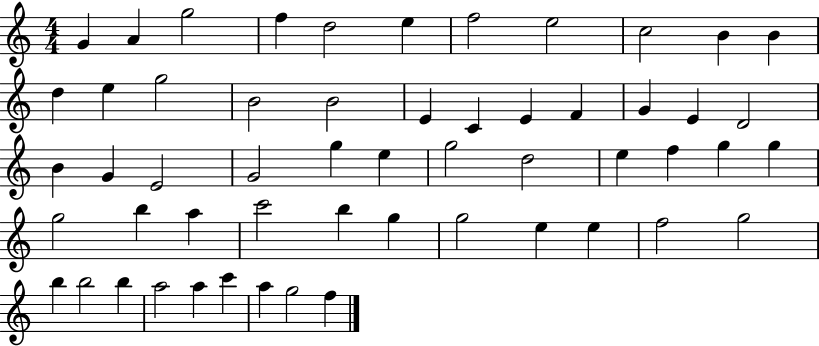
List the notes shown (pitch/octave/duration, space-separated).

G4/q A4/q G5/h F5/q D5/h E5/q F5/h E5/h C5/h B4/q B4/q D5/q E5/q G5/h B4/h B4/h E4/q C4/q E4/q F4/q G4/q E4/q D4/h B4/q G4/q E4/h G4/h G5/q E5/q G5/h D5/h E5/q F5/q G5/q G5/q G5/h B5/q A5/q C6/h B5/q G5/q G5/h E5/q E5/q F5/h G5/h B5/q B5/h B5/q A5/h A5/q C6/q A5/q G5/h F5/q